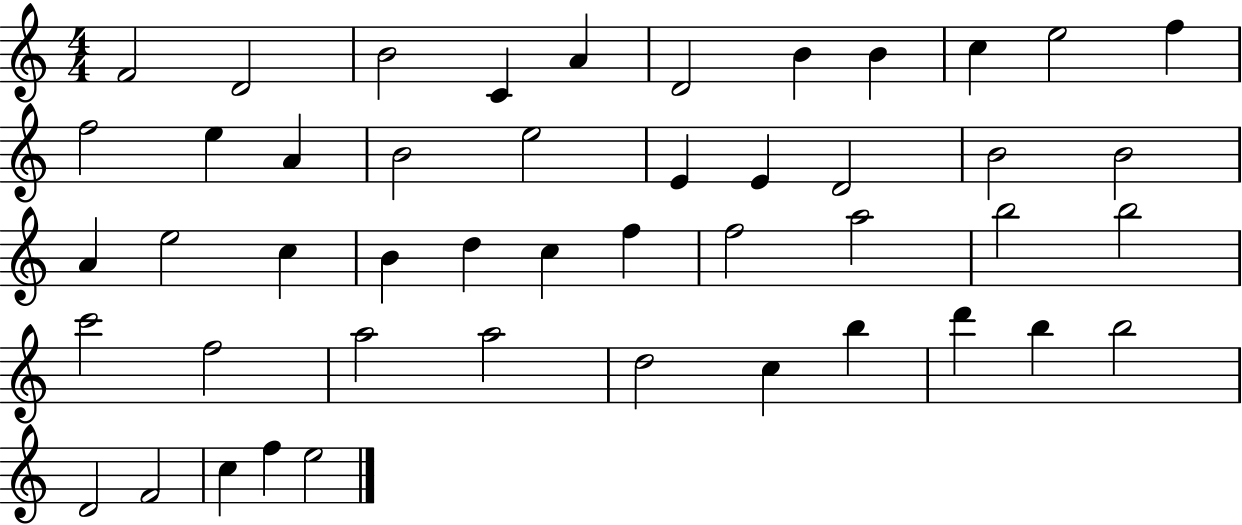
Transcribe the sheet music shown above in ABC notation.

X:1
T:
M:4/4
L:1/8
K:C
F4 D4 | B4 C2 A2 | D4 B2 B2 | c2 e4 f2 |
f4 e2 A2 | B4 e4 | E2 E2 D4 | B4 B4 |
A2 e4 c2 | B2 d2 c2 f2 | f4 a4 | b4 b4 |
c'4 f4 | a4 a4 | d4 c2 b2 | d'2 b2 b4 |
D4 F4 | c2 f2 e4 |]